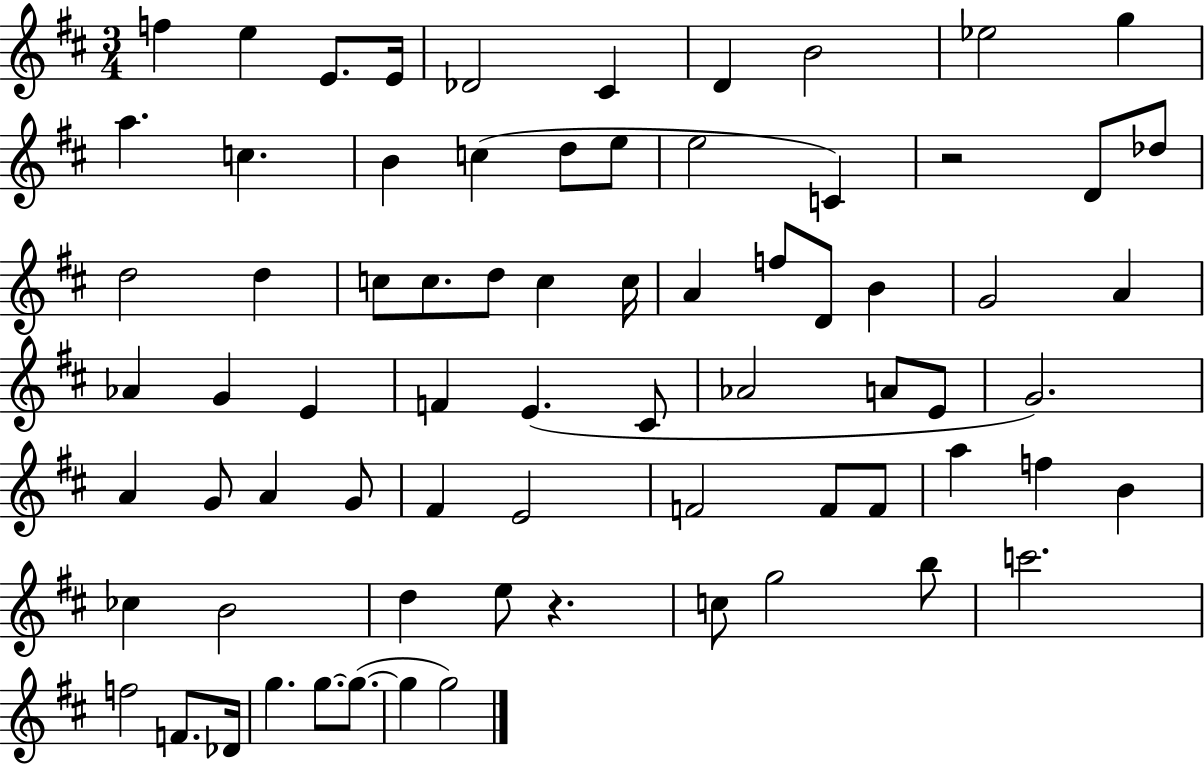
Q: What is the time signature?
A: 3/4